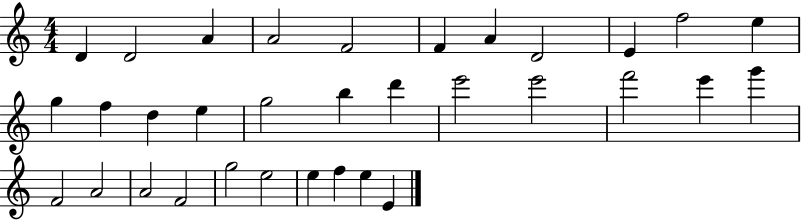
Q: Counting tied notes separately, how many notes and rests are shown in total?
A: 33